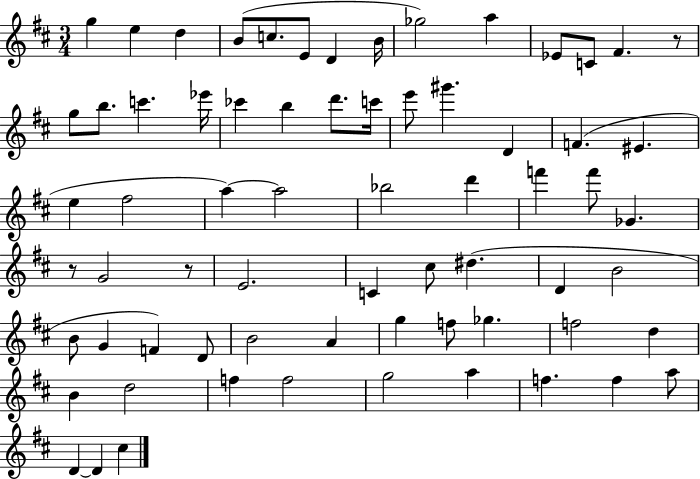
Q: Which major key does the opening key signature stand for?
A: D major